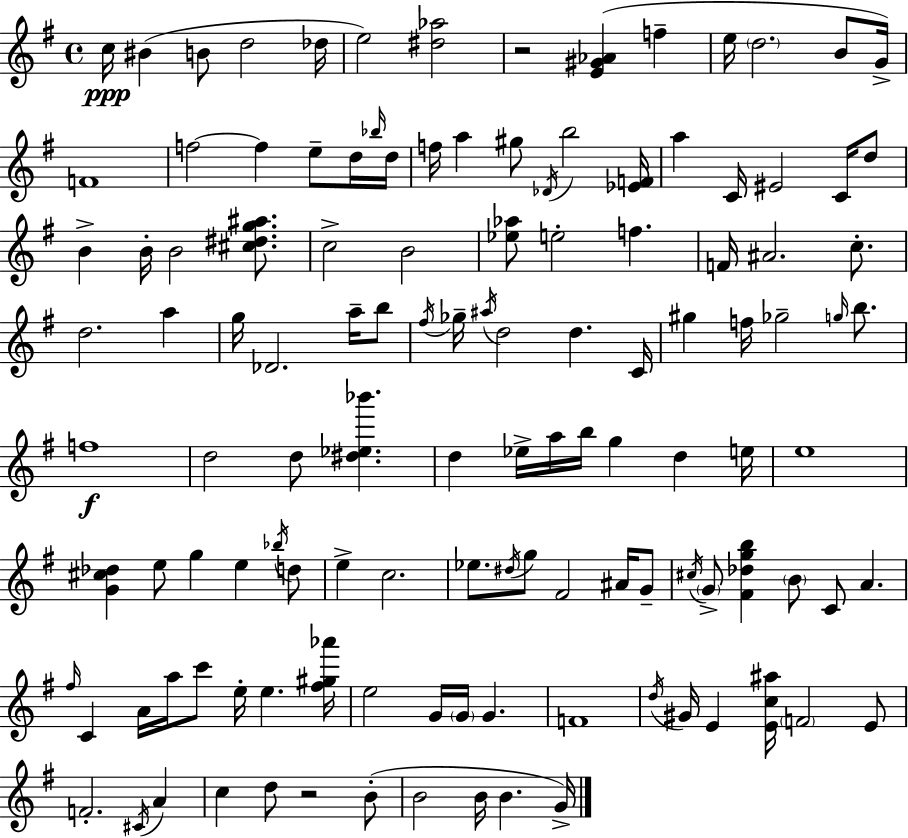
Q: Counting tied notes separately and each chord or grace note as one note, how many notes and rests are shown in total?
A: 123